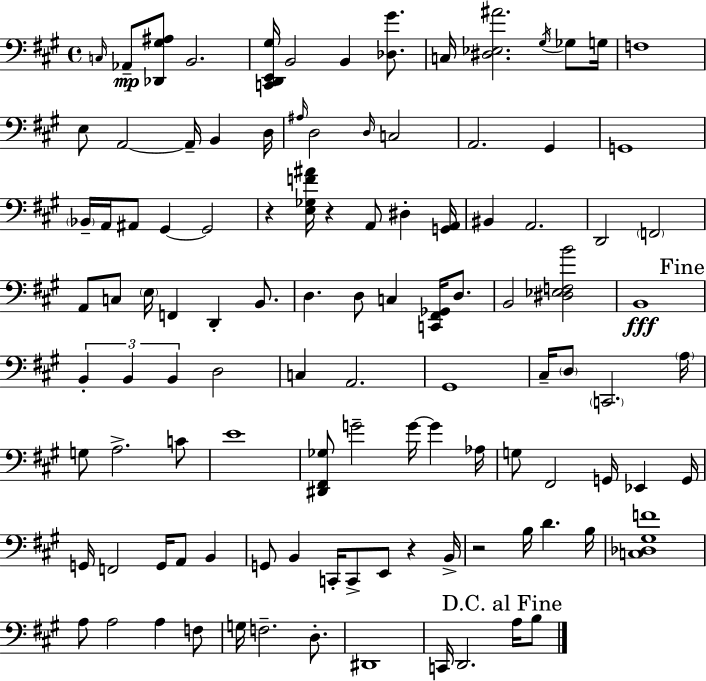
{C3/s} Ab2/e [Db2,G#3,A#3]/e B2/h. [C2,D2,E2,G#3]/s B2/h B2/q [Db3,G#4]/e. C3/s [D#3,Eb3,A#4]/h. {G#3/s} Gb3/e G3/s F3/w E3/e A2/h A2/s B2/q D3/s {A#3/s} D3/h {D3/s} C3/h A2/h. G#2/q G2/w Bb2/s A2/s A#2/e G#2/q G#2/h R/q [E3,Gb3,F4,A#4]/s R/q A2/e D#3/q [G2,A2]/s B#2/q A2/h. D2/h F2/h A2/e C3/e E3/s F2/q D2/q B2/e. D3/q. D3/e C3/q [C2,F#2,Gb2]/s D3/e. B2/h [D#3,Eb3,F3,B4]/h B2/w 3(B2/q B2/q B2/q) D3/h C3/q A2/h. G#2/w C#3/s D3/e C2/h. A3/s G3/e A3/h. C4/e E4/w [D#2,F#2,Gb3]/e G4/h G4/s G4/q Ab3/s G3/e F#2/h G2/s Eb2/q G2/s G2/s F2/h G2/s A2/e B2/q G2/e B2/q C2/s C2/e E2/e R/q B2/s R/h B3/s D4/q. B3/s [C3,Db3,G#3,F4]/w A3/e A3/h A3/q F3/e G3/s F3/h. D3/e. D#2/w C2/s D2/h. A3/s B3/e